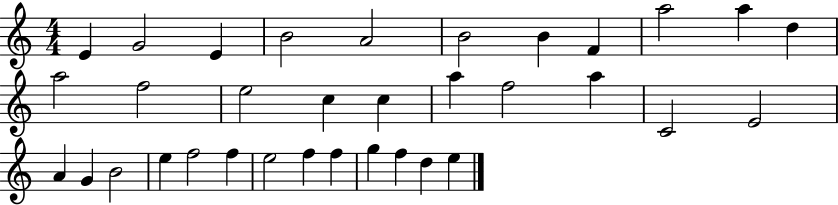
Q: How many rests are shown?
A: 0